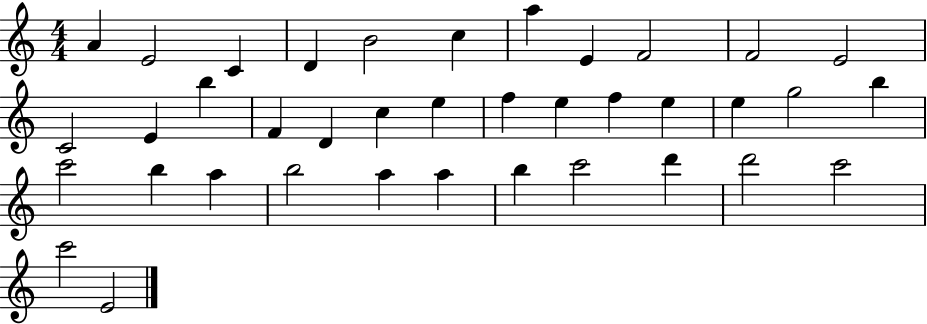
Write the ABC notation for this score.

X:1
T:
M:4/4
L:1/8
K:C
A2 E4 C2 | D2 B4 c2 | a2 E2 F4 | F4 E4 |
C4 E2 b2 | F2 D2 c2 e2 | f2 e2 f2 e2 | e2 g4 b2 |
c'4 b2 a2 | b4 a2 a2 | b2 c'4 d'2 | d'4 c'4 |
c'4 E4 |]